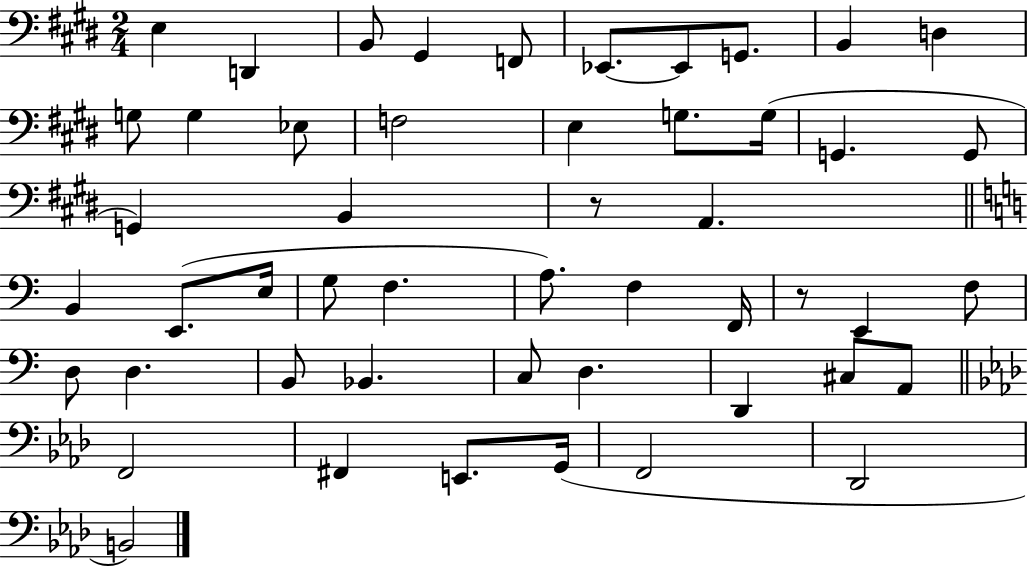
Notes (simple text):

E3/q D2/q B2/e G#2/q F2/e Eb2/e. Eb2/e G2/e. B2/q D3/q G3/e G3/q Eb3/e F3/h E3/q G3/e. G3/s G2/q. G2/e G2/q B2/q R/e A2/q. B2/q E2/e. E3/s G3/e F3/q. A3/e. F3/q F2/s R/e E2/q F3/e D3/e D3/q. B2/e Bb2/q. C3/e D3/q. D2/q C#3/e A2/e F2/h F#2/q E2/e. G2/s F2/h Db2/h B2/h